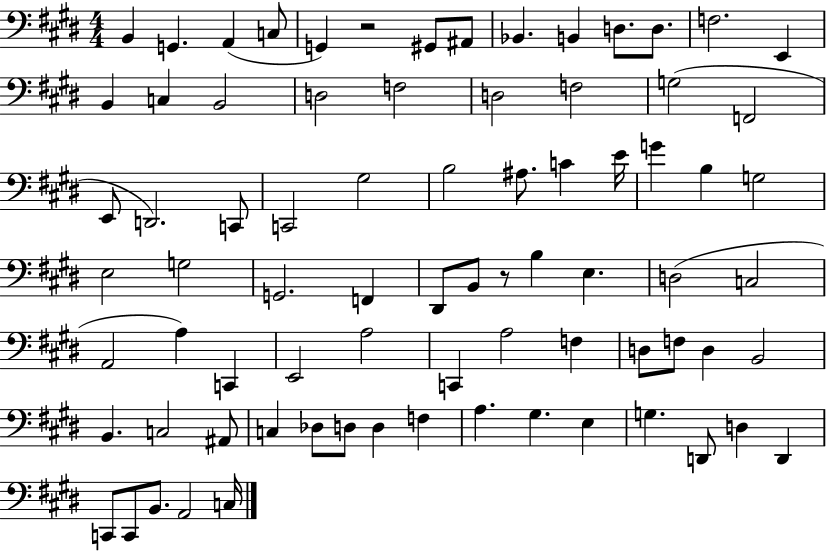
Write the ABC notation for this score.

X:1
T:
M:4/4
L:1/8
K:E clef=bass
B,,2 =G,,3 (A,,2 =C, | =G,,2) z4 ^G,, ^A,, | _B,,3 =B,,2 =D,3/2 =D,3/2 | =F,6 E,,2 |
B,,2 =C,2 B,,4 | =D,4 =F,4 | =D,4 =F,4 | (=G,4 =F,,4 |
E,, =D,,6) =C,, | =C,,4 G,4 | B,4 ^A,3/2 =C2 E/2 | =G2 B,2 =G,4 |
E,4 =G,4 | =G,,6 =F,,2 | D,, B,, z B,2 E,3 | (=D,4 =C,4 |
A,,4 A,2) =C,,2 | E,,4 A,4 | =C,,2 A,4 =F,2 | =D, =F, =D,2 B,,4 |
B,,3 =C,4 ^A,, | =C,2 _D, =D, =D,2 =F,2 | A,3 G,3 E,2 | =G,3 =D,, =D,2 =D,,2 |
=C,, =C,, B,,3/2 A,,4 =C,/2 |]